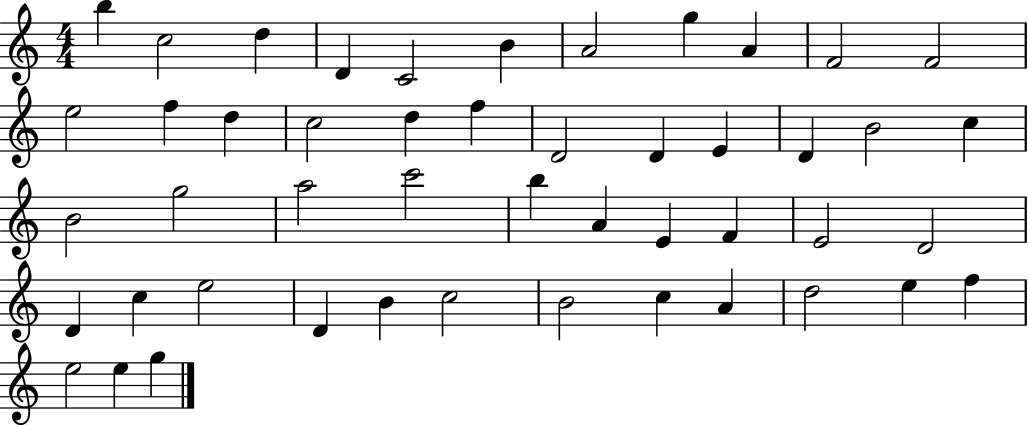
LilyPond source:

{
  \clef treble
  \numericTimeSignature
  \time 4/4
  \key c \major
  b''4 c''2 d''4 | d'4 c'2 b'4 | a'2 g''4 a'4 | f'2 f'2 | \break e''2 f''4 d''4 | c''2 d''4 f''4 | d'2 d'4 e'4 | d'4 b'2 c''4 | \break b'2 g''2 | a''2 c'''2 | b''4 a'4 e'4 f'4 | e'2 d'2 | \break d'4 c''4 e''2 | d'4 b'4 c''2 | b'2 c''4 a'4 | d''2 e''4 f''4 | \break e''2 e''4 g''4 | \bar "|."
}